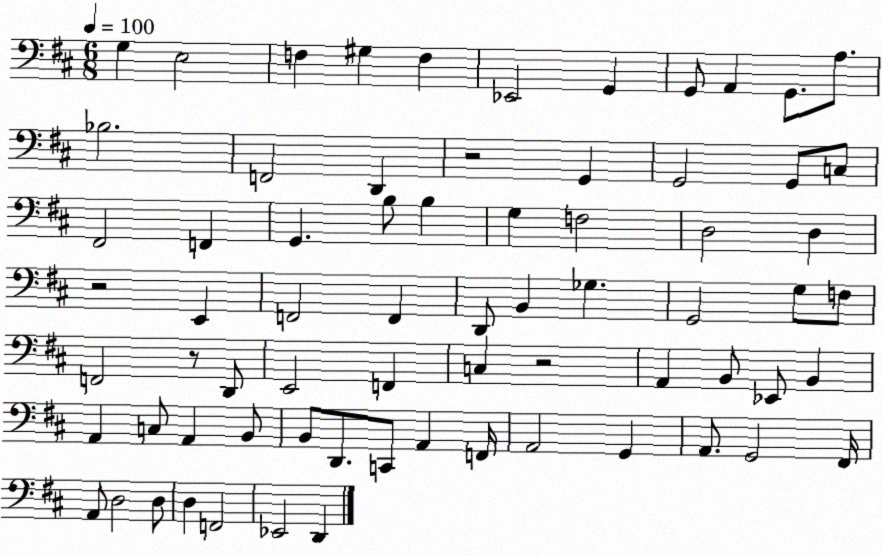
X:1
T:
M:6/8
L:1/8
Q:1/4=100
K:D clef=bass
G,2 E,4 | =F,2 ^G,2 =F,2 | _E,,4 G,,2 | G,, A,,2 G,,3/2 A,3/2 |
_B,6 | =F,,4 D,,2 | z4 G,,2 | G,,4 G,, =C, |
F,,4 =F,,2 | G,,3 B, B,2 | G,2 =F,4 | D,4 D,2 |
z4 E,,2 | =F,,4 =F,,2 | D,, B,,2 _G,3 | G,,4 G, =F, |
=F,,4 z D,, | E,,4 =F,,2 | =C,2 z4 | A,,2 B,, _E,, B,,2 |
A,,2 =C, A,,2 B,, | B,, D,,3/2 =C,, A,,2 =F,,/2 | A,,4 G,,2 | A,,3/2 G,,4 F,,/2 |
A,, D,4 D, | D,2 =F,,4 | _E,,4 D,,2 |]